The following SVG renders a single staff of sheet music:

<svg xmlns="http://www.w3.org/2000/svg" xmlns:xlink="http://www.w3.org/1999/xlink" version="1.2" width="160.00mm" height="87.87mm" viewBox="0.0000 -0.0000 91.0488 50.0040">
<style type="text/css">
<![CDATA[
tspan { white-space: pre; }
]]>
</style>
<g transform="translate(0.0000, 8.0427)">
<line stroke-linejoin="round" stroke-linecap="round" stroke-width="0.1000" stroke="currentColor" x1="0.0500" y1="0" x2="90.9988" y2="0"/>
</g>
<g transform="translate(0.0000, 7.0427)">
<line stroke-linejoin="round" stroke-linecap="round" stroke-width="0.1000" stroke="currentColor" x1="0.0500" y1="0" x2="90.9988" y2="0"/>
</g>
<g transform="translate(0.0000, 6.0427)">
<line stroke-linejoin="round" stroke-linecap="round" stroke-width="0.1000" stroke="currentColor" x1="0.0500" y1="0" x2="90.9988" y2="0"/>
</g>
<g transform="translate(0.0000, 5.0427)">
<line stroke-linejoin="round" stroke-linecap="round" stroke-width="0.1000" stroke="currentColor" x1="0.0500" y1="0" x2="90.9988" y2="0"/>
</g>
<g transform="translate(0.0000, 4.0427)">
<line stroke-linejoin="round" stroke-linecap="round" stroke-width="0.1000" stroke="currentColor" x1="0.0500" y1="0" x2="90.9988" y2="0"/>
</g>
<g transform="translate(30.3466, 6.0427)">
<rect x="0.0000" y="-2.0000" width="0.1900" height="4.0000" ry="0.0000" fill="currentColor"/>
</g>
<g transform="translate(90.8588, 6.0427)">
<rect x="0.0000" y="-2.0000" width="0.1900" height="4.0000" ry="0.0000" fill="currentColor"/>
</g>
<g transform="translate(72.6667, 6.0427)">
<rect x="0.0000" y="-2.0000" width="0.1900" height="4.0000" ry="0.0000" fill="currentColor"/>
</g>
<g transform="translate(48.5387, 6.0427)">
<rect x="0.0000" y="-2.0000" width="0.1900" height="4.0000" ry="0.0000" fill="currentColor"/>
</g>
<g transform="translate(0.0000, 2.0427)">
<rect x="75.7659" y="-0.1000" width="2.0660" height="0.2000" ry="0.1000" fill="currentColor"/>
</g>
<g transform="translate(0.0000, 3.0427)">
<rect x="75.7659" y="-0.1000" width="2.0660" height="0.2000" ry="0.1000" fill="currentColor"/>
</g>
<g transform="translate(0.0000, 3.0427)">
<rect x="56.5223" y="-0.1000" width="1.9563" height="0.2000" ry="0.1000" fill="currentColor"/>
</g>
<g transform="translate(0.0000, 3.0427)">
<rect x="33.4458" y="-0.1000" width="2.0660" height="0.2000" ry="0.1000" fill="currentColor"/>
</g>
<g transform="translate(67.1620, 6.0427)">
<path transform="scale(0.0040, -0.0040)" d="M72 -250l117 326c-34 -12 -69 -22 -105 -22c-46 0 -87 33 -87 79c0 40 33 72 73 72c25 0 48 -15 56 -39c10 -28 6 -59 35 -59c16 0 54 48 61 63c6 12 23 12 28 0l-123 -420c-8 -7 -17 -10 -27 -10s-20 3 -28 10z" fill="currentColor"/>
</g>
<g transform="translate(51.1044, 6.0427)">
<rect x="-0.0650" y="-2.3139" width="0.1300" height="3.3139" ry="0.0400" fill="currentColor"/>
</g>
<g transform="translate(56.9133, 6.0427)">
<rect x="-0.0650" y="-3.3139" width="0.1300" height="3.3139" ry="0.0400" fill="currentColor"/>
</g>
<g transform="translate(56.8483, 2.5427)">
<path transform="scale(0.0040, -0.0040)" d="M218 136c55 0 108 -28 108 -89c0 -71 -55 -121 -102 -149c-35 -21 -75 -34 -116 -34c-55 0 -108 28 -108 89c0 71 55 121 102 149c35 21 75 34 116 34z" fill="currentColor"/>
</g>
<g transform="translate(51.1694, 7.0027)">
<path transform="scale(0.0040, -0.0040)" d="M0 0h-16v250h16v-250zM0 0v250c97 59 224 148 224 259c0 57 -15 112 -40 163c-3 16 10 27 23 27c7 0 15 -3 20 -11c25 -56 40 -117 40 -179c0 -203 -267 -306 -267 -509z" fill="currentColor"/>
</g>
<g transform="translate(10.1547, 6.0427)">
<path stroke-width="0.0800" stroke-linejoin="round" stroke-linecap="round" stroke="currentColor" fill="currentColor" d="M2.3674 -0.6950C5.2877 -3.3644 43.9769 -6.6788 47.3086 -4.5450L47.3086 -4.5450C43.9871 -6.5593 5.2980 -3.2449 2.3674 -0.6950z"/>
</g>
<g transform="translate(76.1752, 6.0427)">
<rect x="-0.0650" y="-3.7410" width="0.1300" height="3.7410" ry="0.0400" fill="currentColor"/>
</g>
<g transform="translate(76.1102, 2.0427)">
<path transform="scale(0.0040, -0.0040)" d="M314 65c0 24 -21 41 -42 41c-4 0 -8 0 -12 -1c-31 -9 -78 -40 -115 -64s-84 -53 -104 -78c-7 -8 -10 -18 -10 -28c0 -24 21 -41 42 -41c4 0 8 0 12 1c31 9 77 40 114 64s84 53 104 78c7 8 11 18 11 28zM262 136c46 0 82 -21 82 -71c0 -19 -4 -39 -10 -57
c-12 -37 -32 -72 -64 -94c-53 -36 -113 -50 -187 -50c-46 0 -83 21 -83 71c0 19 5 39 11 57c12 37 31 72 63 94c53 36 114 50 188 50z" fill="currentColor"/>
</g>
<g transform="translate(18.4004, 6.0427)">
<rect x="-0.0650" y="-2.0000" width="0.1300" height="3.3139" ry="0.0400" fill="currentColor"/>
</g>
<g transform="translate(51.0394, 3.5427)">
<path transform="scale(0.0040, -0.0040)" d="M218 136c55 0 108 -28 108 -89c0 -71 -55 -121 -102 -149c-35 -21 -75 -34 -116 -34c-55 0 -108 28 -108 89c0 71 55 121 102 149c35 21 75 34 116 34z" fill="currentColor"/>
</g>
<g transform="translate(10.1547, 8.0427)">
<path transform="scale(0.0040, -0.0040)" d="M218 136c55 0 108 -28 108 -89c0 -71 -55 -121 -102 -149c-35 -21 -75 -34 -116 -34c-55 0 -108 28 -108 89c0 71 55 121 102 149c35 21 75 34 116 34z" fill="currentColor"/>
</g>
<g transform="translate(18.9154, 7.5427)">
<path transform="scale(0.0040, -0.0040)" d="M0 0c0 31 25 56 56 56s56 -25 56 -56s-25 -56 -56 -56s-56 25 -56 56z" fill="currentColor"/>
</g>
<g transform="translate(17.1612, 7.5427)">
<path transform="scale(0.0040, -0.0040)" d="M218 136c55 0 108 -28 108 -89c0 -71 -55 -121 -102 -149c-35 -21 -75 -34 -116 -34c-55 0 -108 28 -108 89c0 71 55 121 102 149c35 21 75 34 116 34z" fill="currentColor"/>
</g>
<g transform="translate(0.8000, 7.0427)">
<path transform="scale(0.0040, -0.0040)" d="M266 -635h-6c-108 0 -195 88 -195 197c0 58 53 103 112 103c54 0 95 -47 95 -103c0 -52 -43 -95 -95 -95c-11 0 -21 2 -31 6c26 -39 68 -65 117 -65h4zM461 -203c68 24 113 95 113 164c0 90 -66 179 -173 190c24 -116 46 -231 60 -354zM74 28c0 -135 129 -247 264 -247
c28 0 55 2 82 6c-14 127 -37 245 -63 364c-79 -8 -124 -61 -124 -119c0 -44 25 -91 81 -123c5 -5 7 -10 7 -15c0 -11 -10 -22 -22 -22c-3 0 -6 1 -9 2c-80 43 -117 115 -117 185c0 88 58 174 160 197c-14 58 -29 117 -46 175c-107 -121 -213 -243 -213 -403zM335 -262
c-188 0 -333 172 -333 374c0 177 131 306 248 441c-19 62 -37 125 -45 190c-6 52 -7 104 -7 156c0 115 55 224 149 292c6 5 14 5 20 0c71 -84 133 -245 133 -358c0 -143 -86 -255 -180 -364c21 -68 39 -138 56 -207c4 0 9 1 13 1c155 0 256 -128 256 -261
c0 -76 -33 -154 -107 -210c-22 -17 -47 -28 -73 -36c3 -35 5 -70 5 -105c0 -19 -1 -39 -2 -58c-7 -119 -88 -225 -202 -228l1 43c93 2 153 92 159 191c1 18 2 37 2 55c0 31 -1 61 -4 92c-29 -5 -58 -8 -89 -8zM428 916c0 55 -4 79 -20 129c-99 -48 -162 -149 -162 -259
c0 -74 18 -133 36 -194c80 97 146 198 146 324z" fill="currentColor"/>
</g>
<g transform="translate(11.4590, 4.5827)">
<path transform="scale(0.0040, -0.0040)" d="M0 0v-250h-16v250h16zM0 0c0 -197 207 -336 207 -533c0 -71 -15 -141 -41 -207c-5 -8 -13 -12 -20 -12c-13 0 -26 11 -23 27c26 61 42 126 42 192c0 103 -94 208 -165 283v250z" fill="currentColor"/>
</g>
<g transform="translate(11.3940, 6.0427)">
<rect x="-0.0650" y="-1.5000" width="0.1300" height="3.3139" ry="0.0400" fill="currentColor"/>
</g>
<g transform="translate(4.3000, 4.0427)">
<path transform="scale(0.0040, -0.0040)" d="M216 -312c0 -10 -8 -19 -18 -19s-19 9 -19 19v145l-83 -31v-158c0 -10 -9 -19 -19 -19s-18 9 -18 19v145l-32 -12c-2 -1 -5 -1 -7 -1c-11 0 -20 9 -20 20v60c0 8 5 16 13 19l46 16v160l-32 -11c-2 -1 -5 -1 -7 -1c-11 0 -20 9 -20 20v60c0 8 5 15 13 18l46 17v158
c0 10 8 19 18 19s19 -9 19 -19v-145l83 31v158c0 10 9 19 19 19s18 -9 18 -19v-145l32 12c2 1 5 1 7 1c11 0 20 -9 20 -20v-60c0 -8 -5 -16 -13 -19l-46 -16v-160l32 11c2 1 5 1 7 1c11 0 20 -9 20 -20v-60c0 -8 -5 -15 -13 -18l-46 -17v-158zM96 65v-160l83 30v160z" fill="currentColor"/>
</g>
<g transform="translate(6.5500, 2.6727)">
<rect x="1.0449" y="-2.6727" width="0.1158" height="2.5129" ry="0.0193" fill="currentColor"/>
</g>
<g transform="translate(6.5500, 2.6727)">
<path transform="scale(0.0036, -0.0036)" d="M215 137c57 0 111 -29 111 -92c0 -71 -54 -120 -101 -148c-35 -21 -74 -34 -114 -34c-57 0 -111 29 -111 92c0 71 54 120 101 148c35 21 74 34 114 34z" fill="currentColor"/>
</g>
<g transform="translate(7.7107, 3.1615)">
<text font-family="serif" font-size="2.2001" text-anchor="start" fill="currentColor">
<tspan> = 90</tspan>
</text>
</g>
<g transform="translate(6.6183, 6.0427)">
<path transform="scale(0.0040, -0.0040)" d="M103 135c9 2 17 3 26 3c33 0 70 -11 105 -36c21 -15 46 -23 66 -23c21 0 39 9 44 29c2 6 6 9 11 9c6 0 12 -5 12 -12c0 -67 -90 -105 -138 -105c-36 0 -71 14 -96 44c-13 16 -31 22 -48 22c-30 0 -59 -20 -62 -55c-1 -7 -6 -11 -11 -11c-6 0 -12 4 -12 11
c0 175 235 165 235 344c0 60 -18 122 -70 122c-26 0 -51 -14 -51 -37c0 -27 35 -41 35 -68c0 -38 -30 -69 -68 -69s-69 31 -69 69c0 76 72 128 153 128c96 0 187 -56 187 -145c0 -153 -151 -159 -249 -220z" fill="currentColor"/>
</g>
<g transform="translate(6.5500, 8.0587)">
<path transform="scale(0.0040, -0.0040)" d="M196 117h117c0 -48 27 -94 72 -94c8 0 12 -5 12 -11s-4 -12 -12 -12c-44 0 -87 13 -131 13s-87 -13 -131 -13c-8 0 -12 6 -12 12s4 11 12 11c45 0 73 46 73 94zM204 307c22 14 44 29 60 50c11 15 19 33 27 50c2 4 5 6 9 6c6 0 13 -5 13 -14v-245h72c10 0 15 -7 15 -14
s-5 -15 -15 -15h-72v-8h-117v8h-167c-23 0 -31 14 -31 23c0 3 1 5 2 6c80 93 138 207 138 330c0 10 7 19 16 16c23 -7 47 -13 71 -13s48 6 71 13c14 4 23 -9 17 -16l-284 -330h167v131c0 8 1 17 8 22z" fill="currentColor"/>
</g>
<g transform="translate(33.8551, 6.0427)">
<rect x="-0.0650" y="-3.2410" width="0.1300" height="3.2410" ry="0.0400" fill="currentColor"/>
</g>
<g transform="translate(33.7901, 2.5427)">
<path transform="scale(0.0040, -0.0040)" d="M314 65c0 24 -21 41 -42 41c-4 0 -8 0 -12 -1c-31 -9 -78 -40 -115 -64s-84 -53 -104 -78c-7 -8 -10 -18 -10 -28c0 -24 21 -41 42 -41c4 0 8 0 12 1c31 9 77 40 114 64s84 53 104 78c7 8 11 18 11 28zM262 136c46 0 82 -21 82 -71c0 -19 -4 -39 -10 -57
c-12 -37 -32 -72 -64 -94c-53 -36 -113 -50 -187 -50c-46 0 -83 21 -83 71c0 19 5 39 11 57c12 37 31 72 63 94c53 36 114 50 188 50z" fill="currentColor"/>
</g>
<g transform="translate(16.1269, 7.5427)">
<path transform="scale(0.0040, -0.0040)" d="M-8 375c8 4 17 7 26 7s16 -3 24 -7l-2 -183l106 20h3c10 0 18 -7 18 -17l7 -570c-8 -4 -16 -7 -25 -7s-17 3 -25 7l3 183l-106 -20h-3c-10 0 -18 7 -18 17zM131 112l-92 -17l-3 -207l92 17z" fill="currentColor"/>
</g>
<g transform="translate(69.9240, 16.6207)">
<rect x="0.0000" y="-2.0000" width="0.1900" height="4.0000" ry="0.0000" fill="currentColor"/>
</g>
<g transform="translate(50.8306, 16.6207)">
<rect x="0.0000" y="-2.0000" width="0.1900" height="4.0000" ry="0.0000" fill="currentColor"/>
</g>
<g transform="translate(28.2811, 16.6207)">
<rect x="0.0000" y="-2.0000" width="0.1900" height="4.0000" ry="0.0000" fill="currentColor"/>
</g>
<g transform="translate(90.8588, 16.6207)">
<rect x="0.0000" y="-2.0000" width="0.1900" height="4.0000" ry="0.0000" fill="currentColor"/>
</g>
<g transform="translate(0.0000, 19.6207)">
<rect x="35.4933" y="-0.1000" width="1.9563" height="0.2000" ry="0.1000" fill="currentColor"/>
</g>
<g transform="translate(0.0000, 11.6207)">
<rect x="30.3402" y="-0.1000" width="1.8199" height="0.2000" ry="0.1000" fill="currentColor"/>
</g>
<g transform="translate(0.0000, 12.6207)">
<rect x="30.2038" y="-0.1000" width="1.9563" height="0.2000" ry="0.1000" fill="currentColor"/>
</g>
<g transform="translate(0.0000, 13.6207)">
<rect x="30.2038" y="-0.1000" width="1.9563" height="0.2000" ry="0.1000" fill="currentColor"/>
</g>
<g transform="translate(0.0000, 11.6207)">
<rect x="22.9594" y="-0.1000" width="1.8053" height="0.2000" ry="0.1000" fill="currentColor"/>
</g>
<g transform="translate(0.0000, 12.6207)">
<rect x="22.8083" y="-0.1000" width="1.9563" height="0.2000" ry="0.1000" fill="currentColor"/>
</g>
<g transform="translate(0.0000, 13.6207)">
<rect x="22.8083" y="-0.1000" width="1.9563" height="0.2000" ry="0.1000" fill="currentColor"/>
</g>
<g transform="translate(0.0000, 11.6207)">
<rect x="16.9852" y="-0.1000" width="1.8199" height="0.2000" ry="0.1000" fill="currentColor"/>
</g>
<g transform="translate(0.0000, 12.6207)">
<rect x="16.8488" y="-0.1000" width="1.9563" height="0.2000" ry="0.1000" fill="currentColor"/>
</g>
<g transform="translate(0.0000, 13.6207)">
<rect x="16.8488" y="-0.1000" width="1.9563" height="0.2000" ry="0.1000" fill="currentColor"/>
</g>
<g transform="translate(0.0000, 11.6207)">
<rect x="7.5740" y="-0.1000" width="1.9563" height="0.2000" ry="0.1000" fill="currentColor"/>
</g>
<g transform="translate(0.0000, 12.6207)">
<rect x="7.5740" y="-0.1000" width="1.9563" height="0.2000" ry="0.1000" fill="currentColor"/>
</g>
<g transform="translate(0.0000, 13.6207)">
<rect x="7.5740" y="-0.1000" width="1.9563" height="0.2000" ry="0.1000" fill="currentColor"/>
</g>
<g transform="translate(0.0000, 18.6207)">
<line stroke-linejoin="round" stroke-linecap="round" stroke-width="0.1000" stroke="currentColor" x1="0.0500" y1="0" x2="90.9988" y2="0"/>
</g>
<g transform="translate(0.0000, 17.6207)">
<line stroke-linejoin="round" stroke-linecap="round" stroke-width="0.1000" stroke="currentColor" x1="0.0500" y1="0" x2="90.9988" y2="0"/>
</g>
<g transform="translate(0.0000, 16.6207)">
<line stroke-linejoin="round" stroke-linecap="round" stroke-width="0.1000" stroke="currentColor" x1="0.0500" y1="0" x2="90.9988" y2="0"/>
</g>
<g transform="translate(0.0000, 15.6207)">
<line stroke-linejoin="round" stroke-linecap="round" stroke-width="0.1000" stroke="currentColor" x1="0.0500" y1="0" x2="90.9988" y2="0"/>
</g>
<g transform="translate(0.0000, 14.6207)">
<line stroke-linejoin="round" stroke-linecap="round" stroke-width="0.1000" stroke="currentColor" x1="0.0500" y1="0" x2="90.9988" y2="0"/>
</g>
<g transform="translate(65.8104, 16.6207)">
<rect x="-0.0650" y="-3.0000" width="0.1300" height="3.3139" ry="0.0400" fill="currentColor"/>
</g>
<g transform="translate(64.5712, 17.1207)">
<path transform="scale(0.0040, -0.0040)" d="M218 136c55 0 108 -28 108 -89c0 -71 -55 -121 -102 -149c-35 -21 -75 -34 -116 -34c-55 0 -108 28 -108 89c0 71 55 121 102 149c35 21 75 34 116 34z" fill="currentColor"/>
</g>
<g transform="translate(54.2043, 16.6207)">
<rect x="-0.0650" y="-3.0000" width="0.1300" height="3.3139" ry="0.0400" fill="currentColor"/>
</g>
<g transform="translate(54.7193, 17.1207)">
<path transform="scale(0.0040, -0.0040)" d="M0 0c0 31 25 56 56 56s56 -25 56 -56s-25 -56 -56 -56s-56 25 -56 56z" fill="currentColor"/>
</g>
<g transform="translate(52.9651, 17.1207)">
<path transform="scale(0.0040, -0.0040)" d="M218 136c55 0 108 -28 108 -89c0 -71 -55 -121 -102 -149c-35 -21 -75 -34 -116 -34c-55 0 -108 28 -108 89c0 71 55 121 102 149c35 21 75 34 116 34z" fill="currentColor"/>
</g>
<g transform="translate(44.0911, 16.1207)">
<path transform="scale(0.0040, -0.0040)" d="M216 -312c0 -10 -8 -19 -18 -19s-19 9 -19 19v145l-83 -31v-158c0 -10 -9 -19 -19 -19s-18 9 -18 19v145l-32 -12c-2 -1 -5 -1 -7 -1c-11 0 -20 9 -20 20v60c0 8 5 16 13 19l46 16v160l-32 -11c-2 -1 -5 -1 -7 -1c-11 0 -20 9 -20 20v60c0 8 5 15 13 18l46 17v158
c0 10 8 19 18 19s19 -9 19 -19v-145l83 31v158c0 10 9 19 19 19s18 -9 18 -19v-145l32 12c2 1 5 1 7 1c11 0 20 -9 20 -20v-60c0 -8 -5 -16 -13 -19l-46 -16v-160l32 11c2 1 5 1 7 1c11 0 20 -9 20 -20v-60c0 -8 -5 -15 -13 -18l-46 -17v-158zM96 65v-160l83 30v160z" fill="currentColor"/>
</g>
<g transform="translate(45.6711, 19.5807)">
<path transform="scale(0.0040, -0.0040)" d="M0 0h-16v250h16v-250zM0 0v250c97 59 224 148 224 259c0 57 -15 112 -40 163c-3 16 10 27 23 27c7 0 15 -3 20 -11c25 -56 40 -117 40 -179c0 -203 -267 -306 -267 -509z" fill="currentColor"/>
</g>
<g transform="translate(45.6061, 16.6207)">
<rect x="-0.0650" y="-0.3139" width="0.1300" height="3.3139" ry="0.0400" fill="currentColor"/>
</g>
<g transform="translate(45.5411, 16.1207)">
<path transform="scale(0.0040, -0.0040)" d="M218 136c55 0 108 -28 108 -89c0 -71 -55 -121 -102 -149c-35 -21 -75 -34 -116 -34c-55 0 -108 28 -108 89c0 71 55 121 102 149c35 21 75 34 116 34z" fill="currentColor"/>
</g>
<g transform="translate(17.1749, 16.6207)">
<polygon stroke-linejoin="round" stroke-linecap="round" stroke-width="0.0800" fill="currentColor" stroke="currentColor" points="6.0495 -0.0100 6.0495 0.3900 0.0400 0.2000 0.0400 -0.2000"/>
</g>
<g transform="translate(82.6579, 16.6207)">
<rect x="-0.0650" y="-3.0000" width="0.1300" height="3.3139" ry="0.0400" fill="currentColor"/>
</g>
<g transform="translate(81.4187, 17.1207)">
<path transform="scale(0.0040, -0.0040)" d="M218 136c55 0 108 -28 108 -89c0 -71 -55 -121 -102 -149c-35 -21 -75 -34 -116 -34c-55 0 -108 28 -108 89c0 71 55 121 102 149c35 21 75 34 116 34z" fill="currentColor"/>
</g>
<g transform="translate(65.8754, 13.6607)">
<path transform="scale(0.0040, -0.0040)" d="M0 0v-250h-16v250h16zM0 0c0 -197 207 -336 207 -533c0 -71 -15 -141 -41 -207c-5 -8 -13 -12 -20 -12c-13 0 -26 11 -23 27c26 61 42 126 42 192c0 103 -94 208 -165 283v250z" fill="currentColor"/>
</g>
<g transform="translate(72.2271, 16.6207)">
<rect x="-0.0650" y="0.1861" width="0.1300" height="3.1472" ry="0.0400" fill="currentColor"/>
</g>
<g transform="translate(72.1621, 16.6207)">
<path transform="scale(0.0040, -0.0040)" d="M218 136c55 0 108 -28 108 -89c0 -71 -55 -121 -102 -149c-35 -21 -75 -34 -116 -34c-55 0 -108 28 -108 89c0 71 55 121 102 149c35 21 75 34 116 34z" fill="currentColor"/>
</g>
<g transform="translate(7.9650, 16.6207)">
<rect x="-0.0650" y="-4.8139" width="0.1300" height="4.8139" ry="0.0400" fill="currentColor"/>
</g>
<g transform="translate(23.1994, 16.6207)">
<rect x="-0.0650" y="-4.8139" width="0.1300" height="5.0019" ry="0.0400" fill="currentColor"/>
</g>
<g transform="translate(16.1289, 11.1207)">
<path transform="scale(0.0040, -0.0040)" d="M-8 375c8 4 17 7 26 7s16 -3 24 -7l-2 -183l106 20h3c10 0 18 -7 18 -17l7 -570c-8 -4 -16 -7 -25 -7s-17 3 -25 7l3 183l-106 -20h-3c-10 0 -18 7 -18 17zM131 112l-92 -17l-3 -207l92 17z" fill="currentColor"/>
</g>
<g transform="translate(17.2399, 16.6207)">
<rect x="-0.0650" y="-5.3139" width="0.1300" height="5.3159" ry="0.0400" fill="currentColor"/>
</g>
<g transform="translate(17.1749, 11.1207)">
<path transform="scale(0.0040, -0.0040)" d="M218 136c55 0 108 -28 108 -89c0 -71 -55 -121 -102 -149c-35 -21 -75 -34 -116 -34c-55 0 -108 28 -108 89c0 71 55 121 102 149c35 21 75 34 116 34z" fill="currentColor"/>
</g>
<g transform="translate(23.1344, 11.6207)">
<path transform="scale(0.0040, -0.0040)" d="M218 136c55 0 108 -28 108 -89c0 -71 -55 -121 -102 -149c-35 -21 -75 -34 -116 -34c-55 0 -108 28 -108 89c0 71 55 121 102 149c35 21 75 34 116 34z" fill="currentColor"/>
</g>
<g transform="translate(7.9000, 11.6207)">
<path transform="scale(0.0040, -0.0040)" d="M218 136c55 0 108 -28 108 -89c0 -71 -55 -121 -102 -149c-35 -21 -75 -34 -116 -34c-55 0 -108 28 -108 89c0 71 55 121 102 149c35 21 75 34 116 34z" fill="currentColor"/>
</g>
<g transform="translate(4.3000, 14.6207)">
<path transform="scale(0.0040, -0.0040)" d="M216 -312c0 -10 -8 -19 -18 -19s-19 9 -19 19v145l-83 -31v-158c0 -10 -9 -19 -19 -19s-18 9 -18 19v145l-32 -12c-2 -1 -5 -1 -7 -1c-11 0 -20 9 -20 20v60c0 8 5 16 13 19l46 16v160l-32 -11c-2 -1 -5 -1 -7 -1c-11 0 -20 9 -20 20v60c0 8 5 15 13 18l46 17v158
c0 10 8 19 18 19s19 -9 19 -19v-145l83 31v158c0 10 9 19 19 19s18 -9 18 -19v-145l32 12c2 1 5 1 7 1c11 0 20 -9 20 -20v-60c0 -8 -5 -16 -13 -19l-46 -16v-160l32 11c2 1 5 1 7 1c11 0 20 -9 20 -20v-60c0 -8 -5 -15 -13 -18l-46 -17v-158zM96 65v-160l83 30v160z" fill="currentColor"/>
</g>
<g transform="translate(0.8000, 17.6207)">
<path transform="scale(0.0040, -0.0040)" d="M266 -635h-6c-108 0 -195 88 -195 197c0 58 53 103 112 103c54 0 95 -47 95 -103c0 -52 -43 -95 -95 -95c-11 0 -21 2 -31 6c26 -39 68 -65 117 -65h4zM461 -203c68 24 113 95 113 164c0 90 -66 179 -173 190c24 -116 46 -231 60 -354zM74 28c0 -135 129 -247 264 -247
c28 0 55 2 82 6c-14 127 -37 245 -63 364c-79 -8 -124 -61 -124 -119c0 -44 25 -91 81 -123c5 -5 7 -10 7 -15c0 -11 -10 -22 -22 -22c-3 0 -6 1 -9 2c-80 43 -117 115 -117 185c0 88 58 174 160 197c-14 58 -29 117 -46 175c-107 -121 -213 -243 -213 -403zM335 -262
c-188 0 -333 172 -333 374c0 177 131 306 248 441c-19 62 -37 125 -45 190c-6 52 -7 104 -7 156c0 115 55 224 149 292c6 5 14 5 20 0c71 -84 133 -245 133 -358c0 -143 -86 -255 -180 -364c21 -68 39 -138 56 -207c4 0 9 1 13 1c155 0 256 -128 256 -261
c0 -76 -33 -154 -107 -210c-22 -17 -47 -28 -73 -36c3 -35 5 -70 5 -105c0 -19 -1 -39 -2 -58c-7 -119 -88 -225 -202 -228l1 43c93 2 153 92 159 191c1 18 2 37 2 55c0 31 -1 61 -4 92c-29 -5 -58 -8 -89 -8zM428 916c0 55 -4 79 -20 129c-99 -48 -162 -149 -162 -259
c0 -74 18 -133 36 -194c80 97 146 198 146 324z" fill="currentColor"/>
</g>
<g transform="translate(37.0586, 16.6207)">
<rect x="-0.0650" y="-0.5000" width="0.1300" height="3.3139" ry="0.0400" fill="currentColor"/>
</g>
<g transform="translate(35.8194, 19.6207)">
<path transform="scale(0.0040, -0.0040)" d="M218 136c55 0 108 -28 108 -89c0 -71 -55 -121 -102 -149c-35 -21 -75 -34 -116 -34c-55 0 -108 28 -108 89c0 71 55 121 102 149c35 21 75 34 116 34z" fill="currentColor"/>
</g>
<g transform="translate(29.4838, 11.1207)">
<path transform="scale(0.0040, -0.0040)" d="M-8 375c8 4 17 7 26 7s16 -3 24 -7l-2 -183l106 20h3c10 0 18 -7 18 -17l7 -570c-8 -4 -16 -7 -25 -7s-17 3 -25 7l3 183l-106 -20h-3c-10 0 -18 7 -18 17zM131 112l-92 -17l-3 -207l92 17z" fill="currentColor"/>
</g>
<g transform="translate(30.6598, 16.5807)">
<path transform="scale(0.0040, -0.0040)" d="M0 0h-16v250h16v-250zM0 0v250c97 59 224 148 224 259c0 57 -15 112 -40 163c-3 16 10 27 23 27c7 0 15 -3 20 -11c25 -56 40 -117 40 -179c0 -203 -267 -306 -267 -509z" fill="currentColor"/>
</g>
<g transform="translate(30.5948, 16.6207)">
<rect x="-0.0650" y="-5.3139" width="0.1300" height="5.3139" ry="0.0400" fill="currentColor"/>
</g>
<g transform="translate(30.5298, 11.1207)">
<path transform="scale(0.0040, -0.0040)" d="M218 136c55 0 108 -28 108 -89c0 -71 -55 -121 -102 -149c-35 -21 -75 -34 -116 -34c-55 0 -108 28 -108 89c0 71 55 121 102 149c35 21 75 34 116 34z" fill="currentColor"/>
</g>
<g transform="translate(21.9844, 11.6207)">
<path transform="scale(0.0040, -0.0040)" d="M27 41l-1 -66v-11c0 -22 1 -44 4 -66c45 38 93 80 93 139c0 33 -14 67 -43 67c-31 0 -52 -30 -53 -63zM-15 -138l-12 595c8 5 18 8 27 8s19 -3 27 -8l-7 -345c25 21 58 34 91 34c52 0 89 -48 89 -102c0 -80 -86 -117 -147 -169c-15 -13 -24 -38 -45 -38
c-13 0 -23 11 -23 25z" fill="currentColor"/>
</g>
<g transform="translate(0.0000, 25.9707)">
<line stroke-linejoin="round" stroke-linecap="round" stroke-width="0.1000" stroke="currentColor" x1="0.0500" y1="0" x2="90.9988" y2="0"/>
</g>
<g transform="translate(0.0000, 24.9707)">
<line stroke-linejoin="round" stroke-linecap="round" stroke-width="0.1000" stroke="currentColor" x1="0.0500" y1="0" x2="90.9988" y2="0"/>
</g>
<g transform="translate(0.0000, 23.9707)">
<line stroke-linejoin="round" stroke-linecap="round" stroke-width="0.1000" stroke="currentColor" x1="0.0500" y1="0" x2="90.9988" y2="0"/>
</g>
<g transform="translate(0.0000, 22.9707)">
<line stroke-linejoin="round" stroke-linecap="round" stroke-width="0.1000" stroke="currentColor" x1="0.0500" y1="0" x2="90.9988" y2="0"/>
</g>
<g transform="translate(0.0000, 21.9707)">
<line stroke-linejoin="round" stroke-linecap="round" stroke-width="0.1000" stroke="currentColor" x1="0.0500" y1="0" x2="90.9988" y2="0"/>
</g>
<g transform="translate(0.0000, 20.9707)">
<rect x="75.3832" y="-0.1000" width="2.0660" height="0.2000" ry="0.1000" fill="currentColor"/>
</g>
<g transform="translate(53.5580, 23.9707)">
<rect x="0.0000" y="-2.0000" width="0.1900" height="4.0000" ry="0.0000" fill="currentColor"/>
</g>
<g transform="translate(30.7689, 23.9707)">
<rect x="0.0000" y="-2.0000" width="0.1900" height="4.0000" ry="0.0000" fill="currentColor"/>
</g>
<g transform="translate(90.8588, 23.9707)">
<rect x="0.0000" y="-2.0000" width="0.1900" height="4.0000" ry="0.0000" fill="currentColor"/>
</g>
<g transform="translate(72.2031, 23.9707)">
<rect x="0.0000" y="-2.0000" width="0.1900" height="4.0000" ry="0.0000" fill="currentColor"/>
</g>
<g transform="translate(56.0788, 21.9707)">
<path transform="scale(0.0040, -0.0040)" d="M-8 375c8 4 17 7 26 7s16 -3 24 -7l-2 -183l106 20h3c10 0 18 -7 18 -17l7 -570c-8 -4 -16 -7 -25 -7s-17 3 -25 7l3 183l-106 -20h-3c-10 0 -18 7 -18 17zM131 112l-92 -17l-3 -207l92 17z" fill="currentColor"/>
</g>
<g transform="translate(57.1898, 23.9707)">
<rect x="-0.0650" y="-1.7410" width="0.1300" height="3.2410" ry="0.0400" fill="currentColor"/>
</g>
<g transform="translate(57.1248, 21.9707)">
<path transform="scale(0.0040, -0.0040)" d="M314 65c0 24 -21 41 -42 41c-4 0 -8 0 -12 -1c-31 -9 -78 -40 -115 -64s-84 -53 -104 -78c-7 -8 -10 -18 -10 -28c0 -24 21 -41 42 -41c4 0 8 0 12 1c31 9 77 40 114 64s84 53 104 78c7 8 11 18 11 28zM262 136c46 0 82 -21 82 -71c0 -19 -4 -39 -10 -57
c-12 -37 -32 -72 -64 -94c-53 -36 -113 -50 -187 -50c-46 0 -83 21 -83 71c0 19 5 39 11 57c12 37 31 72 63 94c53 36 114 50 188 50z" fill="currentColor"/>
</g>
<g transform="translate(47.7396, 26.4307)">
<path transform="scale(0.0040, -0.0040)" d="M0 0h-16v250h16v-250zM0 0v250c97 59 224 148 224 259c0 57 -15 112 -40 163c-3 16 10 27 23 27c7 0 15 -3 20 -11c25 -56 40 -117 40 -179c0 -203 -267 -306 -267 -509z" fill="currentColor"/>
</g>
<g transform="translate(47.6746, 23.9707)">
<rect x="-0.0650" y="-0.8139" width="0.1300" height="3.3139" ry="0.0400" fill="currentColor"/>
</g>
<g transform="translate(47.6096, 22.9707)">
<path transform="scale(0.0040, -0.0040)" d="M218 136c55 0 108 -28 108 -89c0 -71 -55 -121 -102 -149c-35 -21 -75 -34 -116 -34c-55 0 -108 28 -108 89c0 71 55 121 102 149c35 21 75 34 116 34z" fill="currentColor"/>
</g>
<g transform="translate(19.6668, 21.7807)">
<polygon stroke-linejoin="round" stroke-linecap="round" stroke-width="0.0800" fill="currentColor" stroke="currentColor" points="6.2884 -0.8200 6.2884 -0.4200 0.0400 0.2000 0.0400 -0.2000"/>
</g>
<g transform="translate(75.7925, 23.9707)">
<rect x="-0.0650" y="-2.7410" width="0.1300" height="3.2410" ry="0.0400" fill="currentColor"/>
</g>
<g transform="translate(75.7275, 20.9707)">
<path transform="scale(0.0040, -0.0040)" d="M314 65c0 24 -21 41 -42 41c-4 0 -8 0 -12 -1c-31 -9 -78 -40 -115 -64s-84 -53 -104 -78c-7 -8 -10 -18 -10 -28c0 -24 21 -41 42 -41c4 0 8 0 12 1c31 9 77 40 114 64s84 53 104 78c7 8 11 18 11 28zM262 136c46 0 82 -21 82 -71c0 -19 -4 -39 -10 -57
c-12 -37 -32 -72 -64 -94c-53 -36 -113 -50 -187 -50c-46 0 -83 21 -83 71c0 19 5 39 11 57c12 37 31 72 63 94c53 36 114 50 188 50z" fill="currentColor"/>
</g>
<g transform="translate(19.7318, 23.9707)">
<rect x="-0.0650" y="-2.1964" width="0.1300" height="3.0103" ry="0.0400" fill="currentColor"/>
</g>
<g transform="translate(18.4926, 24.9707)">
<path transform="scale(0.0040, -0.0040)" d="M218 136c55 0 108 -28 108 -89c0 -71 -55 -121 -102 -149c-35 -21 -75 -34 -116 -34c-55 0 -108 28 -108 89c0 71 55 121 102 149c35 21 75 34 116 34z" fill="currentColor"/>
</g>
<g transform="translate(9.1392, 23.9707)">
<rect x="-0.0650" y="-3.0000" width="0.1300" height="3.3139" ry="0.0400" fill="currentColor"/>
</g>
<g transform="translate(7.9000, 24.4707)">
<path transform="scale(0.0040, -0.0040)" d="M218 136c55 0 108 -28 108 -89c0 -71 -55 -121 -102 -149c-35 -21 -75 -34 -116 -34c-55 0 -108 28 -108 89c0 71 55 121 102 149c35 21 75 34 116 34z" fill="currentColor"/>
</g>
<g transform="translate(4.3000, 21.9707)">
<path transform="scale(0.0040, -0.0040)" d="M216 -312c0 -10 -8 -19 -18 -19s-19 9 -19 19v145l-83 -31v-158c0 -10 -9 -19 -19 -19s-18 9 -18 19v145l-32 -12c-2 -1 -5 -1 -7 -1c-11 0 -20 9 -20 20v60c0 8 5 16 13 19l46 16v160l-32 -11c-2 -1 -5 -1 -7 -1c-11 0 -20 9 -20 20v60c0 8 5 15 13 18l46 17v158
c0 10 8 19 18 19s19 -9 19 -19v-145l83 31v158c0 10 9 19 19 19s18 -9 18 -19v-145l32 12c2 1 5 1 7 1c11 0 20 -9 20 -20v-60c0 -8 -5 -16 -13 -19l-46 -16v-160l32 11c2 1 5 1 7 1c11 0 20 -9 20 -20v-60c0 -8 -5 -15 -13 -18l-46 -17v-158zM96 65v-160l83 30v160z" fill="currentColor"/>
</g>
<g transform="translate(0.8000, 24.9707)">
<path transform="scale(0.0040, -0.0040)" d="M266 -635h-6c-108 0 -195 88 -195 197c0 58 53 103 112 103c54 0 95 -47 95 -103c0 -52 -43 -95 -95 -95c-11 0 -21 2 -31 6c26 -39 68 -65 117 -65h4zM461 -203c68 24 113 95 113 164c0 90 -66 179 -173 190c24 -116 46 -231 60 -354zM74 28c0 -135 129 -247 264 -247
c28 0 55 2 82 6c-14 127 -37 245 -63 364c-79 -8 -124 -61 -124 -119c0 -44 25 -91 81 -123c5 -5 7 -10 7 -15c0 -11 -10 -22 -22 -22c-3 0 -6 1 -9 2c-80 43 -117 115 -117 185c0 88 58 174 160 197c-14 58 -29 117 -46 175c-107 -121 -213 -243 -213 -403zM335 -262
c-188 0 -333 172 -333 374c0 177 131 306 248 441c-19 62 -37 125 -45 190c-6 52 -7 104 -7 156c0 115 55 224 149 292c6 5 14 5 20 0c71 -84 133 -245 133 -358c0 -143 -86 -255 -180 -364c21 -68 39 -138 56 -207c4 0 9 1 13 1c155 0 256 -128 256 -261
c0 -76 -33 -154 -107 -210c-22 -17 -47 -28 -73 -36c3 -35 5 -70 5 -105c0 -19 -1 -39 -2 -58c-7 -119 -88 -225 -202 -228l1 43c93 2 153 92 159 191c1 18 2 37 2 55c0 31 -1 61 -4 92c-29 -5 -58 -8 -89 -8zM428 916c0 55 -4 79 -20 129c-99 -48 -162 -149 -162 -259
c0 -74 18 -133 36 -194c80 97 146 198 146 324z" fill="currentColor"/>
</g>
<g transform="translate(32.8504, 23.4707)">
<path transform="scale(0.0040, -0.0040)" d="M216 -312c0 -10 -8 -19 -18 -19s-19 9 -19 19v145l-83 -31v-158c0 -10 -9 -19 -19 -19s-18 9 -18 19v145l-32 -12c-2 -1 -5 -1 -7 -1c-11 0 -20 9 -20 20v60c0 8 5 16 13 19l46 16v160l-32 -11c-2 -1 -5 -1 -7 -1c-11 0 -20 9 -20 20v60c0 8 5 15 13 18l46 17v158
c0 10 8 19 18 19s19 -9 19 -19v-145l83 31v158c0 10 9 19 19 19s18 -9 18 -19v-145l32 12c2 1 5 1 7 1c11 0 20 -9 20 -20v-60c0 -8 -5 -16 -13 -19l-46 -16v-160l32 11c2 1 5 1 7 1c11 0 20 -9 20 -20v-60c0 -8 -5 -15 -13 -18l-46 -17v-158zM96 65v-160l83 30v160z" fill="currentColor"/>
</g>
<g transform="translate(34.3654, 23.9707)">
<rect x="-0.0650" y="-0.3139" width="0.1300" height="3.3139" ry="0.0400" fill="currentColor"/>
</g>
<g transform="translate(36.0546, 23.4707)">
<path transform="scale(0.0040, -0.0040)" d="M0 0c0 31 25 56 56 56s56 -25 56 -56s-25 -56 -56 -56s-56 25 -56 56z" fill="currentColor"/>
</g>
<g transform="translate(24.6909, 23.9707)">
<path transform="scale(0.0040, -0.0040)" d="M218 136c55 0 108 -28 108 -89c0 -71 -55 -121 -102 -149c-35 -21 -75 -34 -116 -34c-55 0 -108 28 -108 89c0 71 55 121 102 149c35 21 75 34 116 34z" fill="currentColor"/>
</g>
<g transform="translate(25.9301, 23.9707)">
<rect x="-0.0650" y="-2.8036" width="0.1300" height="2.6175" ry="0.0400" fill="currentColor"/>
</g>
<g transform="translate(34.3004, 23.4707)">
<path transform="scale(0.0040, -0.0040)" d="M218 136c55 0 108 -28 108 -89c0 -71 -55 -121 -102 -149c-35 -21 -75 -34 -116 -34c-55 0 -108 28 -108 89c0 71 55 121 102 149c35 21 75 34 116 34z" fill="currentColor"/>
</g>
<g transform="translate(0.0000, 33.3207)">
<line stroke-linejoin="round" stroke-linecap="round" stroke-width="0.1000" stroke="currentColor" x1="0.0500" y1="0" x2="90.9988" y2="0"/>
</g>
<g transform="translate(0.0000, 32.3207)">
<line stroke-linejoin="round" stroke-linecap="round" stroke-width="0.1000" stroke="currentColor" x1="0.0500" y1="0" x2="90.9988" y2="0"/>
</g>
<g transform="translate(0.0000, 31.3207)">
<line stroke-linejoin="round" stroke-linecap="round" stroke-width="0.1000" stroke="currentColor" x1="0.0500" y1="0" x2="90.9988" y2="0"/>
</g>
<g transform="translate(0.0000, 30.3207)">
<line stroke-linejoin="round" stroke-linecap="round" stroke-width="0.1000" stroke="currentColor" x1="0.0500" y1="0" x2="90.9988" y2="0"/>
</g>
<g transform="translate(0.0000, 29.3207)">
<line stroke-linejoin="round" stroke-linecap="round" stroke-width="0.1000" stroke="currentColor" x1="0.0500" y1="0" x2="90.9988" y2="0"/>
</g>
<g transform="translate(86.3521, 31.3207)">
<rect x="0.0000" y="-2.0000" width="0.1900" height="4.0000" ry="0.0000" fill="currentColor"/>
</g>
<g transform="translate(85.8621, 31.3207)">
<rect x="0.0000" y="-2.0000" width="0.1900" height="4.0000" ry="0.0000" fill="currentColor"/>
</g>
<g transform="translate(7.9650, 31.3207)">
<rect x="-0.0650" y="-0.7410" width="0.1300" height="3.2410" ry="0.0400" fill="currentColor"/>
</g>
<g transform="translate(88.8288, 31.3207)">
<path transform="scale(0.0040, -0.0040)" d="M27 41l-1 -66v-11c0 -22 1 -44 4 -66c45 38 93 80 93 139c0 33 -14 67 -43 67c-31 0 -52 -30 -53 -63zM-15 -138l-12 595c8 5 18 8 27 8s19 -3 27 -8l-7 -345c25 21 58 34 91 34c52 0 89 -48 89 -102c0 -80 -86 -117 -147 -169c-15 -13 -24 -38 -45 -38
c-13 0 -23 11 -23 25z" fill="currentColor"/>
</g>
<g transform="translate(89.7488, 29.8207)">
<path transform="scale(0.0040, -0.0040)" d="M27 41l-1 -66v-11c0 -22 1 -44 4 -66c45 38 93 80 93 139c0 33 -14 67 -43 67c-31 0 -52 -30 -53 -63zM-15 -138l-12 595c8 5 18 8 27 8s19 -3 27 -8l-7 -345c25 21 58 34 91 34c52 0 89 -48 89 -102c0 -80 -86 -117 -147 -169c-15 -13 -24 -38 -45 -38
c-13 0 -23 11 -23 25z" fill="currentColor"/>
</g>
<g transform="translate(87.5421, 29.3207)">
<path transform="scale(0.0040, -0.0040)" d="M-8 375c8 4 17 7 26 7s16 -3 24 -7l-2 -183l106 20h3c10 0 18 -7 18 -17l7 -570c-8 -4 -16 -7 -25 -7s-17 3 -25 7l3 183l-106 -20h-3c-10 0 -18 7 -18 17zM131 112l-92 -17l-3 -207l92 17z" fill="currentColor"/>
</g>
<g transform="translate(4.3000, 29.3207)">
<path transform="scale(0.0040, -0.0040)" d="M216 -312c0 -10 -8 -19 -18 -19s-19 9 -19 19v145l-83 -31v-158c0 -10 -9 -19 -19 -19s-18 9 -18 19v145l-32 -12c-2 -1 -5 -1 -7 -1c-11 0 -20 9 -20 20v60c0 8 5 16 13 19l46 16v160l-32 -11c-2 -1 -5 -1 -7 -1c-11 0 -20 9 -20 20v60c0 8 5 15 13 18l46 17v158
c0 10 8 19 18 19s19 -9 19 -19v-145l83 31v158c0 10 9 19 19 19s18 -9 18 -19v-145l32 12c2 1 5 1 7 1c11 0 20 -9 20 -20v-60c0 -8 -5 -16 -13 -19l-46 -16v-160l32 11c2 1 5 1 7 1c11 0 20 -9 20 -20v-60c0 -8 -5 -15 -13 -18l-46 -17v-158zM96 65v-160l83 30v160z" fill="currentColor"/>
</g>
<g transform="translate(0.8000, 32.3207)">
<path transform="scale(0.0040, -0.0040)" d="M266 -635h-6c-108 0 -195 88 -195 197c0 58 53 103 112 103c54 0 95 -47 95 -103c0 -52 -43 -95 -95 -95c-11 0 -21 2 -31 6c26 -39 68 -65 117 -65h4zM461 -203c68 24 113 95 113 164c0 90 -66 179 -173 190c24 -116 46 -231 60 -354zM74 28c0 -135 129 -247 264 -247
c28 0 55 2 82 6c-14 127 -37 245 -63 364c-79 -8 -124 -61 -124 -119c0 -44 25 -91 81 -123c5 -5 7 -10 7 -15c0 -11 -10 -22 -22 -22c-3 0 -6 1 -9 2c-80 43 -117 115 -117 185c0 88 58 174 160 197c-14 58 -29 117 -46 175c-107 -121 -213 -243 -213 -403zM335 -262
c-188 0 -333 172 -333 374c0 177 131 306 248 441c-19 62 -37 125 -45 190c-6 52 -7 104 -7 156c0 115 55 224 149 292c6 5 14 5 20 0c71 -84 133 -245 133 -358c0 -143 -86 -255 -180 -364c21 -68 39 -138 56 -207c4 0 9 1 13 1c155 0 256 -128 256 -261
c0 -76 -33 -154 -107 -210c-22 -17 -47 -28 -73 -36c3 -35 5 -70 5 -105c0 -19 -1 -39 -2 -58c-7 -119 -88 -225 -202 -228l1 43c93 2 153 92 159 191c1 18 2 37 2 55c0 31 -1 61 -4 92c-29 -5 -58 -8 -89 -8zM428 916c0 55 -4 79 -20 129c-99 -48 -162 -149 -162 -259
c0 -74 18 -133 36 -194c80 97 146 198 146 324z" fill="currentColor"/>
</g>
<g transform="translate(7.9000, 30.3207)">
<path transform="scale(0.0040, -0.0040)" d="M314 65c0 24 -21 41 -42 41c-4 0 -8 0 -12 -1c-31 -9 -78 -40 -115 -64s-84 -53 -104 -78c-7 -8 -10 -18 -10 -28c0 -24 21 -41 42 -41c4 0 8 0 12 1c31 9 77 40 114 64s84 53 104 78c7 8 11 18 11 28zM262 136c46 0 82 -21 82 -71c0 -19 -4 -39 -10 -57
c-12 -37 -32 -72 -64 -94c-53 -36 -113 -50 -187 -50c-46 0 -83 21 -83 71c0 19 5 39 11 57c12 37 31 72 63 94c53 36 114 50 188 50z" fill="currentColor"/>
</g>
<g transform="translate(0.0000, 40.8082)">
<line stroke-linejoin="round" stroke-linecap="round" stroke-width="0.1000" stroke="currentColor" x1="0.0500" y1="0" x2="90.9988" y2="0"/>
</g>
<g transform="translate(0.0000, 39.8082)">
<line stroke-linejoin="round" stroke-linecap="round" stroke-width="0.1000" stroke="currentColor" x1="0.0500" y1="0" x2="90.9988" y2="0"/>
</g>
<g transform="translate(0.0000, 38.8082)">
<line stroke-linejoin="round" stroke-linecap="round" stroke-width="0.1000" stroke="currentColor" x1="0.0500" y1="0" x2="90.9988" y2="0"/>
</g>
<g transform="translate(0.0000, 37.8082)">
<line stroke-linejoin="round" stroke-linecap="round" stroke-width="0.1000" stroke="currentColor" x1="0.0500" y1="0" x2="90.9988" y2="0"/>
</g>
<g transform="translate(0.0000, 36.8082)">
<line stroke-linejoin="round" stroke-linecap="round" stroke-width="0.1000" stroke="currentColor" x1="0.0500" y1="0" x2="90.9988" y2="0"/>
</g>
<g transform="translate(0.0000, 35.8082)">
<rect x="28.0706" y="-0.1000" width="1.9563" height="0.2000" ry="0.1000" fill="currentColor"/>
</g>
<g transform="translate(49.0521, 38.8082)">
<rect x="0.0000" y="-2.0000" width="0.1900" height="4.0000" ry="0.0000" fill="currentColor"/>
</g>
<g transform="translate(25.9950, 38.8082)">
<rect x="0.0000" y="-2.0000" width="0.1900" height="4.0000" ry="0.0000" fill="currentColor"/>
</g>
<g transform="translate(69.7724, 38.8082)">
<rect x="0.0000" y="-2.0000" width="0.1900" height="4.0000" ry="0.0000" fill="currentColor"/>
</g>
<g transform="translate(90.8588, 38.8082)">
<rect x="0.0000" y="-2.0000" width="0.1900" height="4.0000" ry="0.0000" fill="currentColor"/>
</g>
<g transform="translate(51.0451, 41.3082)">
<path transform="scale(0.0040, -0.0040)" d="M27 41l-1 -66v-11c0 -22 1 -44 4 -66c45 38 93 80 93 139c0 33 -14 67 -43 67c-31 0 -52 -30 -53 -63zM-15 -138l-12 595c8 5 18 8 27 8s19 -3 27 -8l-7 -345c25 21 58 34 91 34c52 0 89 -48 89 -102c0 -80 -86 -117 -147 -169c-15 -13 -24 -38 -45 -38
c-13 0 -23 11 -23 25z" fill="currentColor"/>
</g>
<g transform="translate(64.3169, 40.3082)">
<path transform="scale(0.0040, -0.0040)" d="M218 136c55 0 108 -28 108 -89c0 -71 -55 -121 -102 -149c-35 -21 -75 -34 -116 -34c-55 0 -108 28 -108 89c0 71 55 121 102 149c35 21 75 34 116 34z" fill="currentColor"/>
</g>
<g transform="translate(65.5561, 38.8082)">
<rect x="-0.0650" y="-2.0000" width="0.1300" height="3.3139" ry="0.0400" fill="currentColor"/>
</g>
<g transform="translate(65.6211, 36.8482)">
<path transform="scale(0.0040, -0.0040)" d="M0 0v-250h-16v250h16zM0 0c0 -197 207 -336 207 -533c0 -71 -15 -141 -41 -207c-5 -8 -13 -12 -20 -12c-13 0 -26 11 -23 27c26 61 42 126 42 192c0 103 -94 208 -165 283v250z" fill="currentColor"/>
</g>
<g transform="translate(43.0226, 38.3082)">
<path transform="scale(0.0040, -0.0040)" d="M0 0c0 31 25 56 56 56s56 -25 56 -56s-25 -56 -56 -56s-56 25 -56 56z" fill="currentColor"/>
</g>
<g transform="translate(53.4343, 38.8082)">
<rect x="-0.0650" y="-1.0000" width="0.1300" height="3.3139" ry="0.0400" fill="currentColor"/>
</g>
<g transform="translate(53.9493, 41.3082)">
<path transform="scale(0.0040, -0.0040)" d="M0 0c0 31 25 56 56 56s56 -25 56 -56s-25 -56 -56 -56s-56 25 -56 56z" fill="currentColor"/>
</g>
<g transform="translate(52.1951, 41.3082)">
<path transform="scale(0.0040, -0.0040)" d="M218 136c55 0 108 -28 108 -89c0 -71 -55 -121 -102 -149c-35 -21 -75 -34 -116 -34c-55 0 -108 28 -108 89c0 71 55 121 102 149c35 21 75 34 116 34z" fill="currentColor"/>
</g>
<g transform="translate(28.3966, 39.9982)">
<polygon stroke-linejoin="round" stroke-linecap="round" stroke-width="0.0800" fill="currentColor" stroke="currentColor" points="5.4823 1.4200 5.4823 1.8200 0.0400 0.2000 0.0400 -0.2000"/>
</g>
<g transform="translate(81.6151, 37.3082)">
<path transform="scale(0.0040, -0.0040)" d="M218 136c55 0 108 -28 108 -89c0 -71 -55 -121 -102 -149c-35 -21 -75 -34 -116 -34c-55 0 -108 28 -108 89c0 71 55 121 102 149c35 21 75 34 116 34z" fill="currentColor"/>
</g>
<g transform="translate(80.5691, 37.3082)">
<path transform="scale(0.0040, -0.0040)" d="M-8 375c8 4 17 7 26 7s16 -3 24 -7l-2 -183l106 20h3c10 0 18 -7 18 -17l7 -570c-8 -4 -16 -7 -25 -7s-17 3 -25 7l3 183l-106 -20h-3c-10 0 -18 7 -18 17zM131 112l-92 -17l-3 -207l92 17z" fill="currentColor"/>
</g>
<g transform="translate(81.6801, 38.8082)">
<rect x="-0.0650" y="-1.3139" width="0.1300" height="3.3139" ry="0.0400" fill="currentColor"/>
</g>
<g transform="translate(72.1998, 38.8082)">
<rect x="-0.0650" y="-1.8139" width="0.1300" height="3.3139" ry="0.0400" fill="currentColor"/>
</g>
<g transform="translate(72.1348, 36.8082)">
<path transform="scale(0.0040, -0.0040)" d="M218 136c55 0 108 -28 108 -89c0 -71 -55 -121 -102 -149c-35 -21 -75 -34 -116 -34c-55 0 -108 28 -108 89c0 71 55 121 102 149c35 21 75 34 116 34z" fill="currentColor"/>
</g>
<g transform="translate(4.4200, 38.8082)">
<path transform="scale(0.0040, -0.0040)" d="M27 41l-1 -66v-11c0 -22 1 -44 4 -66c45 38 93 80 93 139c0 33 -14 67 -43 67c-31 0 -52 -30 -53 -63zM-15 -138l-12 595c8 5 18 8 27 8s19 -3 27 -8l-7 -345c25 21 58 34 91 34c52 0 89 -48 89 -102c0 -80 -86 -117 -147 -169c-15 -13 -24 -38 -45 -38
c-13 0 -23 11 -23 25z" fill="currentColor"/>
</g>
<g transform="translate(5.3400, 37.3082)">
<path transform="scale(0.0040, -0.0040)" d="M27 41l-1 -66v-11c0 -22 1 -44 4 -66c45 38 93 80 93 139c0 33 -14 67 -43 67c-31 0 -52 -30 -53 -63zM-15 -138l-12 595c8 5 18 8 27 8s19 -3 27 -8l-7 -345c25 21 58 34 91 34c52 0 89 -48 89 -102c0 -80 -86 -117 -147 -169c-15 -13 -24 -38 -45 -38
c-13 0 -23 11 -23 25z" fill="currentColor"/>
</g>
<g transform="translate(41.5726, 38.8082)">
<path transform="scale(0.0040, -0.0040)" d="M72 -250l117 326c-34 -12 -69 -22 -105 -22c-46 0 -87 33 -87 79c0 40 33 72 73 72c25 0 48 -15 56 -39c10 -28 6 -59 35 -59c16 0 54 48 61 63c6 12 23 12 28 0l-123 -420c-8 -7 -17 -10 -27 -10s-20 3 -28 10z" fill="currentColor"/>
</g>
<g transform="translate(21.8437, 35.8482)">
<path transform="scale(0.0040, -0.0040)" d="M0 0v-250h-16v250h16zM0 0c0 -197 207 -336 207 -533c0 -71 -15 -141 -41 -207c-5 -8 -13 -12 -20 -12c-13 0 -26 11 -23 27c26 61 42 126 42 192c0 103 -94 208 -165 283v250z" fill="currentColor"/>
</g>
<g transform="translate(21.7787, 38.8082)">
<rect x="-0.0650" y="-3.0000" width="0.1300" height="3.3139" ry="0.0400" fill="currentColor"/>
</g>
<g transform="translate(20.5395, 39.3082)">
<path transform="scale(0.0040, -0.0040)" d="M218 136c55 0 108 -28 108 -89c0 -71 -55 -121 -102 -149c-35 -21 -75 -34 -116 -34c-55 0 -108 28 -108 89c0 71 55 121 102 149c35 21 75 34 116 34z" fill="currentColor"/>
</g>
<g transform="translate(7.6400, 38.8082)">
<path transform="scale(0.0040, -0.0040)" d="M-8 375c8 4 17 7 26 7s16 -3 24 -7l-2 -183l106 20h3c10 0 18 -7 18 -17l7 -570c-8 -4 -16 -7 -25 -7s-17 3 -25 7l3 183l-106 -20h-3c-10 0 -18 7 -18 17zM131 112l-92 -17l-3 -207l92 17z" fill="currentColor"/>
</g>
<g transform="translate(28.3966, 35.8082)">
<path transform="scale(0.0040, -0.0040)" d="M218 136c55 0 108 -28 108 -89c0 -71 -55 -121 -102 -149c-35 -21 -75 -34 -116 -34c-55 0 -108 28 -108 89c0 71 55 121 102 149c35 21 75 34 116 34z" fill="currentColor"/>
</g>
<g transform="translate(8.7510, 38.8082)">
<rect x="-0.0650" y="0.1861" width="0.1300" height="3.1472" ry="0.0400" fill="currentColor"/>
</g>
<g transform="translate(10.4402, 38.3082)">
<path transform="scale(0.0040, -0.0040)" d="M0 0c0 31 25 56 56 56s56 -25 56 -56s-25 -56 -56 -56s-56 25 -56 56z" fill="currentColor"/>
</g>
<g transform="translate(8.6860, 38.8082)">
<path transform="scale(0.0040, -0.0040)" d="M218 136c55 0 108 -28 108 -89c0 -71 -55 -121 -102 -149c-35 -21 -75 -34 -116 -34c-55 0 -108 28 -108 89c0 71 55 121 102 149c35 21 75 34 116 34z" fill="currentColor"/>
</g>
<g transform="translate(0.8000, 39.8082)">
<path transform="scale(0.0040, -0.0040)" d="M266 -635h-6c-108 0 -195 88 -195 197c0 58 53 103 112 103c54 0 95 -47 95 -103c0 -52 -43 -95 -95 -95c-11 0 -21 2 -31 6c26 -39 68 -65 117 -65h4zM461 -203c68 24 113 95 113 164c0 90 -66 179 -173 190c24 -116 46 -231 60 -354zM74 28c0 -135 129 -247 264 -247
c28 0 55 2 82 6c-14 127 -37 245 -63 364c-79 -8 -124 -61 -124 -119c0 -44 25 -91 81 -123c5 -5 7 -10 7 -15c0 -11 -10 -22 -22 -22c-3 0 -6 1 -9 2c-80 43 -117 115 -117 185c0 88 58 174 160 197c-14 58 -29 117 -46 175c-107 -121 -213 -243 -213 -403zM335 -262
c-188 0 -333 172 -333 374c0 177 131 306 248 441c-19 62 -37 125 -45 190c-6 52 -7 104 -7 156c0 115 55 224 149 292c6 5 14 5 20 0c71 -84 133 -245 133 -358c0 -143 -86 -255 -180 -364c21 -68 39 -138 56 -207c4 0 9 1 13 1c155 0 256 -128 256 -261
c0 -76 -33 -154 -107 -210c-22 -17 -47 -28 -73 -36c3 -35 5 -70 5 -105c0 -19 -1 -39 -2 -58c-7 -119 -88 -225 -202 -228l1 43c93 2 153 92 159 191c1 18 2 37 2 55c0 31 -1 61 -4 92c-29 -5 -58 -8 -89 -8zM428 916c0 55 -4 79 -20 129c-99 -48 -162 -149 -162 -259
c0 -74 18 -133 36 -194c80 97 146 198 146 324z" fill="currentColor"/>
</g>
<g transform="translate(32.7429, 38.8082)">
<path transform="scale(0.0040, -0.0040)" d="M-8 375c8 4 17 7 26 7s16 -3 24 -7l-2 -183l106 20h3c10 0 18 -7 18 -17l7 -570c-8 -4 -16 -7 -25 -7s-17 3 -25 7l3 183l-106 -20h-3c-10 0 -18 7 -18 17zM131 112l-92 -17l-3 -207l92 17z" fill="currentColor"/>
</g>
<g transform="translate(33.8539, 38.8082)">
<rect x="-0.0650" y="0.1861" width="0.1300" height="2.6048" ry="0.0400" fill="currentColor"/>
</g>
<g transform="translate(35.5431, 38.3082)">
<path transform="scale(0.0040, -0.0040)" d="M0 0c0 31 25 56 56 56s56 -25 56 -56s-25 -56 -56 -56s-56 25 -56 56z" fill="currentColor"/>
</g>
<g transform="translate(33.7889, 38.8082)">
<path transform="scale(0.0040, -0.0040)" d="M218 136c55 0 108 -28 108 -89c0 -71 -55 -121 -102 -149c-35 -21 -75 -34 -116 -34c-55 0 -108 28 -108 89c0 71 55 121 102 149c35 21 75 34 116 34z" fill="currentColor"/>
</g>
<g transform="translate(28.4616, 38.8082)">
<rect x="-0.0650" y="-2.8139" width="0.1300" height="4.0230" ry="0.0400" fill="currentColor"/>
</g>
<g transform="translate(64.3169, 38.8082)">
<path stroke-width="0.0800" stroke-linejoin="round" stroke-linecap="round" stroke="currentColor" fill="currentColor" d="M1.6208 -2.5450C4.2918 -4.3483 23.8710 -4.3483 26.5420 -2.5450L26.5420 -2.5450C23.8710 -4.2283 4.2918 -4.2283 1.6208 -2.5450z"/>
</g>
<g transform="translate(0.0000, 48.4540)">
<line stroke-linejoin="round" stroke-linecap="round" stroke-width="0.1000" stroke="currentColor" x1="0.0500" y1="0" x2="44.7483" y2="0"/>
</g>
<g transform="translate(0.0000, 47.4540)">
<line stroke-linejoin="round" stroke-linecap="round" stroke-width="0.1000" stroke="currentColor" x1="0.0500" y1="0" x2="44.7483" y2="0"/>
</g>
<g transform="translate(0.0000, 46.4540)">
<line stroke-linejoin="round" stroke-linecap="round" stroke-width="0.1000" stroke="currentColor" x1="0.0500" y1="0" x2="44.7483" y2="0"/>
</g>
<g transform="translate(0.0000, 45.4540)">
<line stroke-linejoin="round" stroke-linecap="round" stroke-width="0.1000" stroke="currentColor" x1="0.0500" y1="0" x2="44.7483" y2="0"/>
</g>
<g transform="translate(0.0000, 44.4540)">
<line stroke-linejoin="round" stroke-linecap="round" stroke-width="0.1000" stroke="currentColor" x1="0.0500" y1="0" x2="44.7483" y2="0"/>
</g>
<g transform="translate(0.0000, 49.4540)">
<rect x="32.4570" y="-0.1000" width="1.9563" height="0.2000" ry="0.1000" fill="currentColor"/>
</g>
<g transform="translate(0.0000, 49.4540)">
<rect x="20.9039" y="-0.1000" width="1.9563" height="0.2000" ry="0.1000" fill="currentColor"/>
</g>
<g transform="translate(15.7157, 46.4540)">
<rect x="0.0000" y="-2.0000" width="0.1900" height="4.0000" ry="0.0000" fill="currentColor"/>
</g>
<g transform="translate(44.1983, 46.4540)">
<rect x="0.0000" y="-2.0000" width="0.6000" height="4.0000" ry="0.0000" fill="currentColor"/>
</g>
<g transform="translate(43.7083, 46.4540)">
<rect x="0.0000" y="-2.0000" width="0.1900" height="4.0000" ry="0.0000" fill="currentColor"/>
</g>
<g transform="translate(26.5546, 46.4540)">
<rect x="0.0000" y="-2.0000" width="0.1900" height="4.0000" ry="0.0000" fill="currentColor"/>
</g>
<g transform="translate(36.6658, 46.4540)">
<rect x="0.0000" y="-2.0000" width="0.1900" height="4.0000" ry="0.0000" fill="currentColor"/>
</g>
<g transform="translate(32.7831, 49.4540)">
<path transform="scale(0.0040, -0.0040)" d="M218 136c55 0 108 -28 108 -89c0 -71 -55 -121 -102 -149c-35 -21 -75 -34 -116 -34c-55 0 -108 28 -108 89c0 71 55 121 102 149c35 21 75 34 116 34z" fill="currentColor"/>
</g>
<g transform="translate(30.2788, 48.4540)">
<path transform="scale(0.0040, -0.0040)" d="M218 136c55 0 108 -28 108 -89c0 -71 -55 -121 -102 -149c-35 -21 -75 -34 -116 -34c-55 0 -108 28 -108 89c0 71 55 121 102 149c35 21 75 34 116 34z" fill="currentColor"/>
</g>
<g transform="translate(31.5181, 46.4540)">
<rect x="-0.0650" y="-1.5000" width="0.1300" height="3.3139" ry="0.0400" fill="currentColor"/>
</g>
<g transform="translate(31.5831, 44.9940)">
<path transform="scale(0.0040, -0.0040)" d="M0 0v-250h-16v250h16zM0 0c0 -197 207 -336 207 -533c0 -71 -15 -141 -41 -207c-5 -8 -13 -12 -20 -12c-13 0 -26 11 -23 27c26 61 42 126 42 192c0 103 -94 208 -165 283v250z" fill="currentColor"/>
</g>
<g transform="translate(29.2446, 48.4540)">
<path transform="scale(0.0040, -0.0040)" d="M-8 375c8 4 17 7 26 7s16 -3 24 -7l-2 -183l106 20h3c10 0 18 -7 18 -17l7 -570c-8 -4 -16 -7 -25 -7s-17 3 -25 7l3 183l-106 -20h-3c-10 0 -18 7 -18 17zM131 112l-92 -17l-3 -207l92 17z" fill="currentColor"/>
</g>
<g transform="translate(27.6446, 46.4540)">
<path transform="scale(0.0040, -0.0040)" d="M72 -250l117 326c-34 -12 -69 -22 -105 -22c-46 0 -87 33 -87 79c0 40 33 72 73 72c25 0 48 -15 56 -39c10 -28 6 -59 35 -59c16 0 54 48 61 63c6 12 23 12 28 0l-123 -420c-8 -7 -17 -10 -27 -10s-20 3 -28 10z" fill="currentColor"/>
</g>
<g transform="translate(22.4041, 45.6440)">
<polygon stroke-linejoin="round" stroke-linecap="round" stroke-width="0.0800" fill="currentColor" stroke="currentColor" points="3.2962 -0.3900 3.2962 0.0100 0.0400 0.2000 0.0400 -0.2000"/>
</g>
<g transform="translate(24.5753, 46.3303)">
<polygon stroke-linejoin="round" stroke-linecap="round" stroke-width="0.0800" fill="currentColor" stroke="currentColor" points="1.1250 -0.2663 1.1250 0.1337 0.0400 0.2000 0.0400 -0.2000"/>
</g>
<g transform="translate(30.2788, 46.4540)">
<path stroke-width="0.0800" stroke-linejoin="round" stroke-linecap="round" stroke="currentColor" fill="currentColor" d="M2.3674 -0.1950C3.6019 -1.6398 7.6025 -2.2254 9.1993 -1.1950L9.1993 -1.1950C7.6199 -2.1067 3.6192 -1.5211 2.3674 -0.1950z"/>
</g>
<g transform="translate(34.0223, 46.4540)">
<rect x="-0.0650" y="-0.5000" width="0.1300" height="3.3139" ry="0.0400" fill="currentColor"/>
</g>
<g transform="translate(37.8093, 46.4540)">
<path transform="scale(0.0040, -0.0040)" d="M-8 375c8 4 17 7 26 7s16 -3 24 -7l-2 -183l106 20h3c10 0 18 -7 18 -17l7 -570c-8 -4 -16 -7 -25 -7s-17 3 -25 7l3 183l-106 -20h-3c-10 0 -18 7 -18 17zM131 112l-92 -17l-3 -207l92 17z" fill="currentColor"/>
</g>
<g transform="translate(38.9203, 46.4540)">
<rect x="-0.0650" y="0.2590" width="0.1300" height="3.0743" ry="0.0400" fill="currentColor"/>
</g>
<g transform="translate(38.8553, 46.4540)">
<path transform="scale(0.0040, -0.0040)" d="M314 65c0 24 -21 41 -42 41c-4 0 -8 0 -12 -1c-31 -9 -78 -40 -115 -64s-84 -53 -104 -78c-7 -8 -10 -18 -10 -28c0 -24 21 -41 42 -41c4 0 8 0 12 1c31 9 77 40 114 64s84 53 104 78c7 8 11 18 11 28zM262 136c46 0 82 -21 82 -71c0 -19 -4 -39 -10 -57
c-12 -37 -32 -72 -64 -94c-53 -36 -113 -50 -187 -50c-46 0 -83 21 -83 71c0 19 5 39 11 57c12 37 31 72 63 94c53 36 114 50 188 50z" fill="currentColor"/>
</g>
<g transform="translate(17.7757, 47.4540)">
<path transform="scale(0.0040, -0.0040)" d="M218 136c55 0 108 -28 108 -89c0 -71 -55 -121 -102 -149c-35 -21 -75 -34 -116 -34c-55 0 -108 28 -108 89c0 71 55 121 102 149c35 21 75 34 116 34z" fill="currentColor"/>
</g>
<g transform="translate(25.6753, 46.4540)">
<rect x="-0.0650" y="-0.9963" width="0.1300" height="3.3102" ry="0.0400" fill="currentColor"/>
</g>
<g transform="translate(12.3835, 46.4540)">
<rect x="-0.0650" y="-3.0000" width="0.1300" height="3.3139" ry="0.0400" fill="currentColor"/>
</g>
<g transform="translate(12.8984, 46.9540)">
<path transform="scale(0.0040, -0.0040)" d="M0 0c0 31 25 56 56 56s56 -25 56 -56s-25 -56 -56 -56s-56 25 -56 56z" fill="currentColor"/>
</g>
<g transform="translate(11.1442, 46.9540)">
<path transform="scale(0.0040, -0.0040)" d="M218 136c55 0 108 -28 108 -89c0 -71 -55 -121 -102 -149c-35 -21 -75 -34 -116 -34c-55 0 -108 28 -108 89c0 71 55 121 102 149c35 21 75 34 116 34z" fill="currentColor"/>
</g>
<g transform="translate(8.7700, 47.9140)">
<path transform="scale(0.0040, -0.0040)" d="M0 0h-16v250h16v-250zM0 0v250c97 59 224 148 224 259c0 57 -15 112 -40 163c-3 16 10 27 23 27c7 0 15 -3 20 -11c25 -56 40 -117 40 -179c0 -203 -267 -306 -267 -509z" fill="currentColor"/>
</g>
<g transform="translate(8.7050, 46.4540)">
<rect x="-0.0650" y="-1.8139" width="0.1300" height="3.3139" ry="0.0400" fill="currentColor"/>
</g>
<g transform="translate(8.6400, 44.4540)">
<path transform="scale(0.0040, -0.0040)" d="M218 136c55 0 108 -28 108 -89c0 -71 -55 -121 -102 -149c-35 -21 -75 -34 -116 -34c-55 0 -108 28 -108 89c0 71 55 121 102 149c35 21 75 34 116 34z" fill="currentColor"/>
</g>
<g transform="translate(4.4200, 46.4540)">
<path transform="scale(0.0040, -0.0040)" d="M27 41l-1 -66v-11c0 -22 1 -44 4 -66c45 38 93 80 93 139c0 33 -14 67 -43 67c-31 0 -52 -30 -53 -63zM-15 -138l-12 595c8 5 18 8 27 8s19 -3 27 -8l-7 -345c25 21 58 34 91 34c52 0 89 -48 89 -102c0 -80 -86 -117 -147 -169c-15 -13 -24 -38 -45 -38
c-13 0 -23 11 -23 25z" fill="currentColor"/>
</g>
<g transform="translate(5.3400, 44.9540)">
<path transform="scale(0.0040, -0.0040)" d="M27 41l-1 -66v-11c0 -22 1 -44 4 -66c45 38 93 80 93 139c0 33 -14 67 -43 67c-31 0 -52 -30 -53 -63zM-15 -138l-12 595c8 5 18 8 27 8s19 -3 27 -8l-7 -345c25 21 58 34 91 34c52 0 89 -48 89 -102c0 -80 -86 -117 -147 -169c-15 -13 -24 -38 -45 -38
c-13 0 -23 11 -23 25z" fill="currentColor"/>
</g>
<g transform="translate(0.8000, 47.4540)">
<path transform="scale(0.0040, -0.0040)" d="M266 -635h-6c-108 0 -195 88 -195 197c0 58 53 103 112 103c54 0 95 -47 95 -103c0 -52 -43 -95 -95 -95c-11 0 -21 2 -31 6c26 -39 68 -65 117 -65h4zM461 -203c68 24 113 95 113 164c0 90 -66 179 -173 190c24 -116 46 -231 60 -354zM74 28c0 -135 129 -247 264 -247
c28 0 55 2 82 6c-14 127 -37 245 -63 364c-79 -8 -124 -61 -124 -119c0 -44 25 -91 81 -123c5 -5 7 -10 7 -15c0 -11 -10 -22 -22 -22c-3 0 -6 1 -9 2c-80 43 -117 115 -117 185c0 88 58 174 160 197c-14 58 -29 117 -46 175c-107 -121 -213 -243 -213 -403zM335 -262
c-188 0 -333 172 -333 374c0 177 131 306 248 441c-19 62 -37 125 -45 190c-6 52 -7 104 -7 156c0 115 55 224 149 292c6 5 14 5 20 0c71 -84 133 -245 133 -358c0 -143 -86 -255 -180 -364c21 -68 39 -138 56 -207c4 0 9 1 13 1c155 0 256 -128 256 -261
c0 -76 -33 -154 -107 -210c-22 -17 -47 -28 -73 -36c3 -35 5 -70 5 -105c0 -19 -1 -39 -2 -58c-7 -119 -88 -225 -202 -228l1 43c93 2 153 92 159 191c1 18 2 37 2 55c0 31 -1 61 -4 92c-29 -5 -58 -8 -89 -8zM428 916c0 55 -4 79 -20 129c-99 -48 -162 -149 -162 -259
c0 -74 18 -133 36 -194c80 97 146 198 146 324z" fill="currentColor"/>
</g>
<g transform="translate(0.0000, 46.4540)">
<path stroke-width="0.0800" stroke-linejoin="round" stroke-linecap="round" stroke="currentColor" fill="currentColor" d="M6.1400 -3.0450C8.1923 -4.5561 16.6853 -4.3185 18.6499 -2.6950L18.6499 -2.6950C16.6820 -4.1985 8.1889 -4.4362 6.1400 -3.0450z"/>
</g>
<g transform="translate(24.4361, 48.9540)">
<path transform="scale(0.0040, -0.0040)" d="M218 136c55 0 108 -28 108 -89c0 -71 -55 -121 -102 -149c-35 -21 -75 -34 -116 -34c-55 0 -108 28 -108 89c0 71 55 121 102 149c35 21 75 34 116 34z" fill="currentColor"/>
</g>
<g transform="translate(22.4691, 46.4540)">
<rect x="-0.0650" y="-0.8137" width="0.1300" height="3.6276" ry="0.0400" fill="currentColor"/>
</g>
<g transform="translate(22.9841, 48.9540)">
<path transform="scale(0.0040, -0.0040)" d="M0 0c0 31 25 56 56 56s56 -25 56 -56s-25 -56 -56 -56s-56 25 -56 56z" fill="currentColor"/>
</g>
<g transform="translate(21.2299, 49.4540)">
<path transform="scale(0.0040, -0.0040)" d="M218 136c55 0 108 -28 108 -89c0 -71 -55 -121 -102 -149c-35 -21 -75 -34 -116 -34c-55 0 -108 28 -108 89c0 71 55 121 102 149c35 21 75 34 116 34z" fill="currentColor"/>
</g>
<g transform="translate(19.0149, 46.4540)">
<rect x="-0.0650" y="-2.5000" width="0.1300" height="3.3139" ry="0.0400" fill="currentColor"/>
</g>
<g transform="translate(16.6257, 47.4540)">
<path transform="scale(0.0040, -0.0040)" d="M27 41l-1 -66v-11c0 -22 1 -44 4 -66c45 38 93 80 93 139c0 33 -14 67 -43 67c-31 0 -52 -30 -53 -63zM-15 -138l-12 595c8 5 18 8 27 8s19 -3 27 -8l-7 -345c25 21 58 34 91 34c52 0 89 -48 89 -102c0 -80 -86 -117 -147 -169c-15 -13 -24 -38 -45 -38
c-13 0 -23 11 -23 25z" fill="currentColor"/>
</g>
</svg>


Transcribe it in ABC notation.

X:1
T:
M:2/4
L:1/8
Q:1/4=90
K:G
(E =F3 | b4 | g b2) z | c'4 |
e'2 =f' _e' | =f' C2 ^c | A3 A | B2 A2 |
A2 G B | ^c3 d | =f4 | a4 |
d4 ||
K:Gm
=B3 A | a =B3/2 z3/2 | _D3 (F | f2 =e2 |
f A3 | _G2) C3/2 D/2 | z (=E C2 | =B4) |]